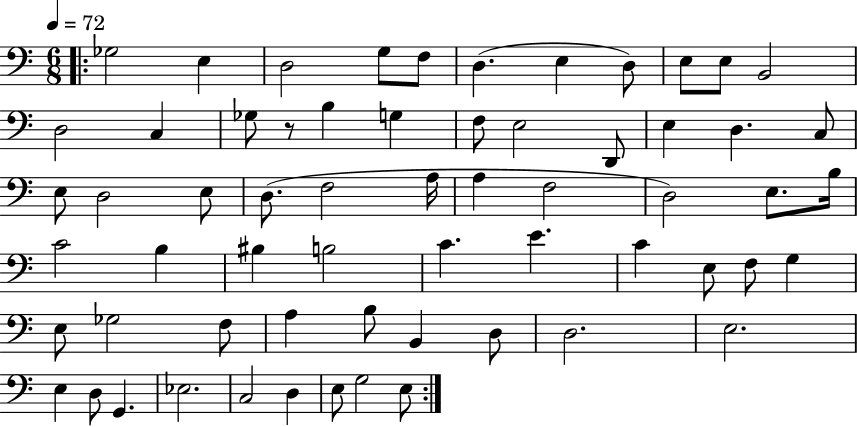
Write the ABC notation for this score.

X:1
T:
M:6/8
L:1/8
Q:1/4=72
K:C clef=bass
|: _G,4 E,2 | D,4 G, F, | (D,3 E,2 D,) | E, E, B,,4 |
D,4 C,2 | _G, z B,2 =G,2 | F, E,4 D,, | E,2 D,3 C, |
E, D,4 E, | (D,3/2 F,4 A,/2 | A,2 F,4 | D,4) E,3/2 B,/2 |
C4 B,2 | ^B,2 =B,4 | C3 E3 | C2 E, F, G,2 |
E, _G,4 F, | A,2 B, B,,2 D, | D,6 | E,6 |
E,2 D, G,,3 | _E,6 | C,4 D,2 | E, G,4 E, :|